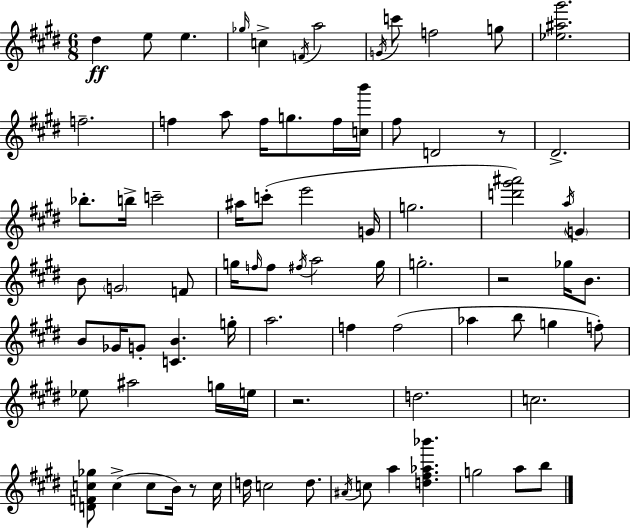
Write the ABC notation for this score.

X:1
T:
M:6/8
L:1/8
K:E
!ff!d2 e e3 | {_g/2} !accent!=c2 {/=F/2} a4 | {/=G/2} =c' =f4 =g | [_e^ag']6 |
!tenuto!=f6 | =f2 a =f/2 =g3/2 =f/2 [=cb']/2 | f =D4 z | !accent!D6 |
._b3/2 !accent!=b/2 !tenuto!=c'4 | ^a/2 (.=c' e'4 =G/2 | =g6 | [=d'g'^a']4) {/=a/2} =G2 |
B =G4 =F | =g/2 {=f/2} =f {/^f/2} a4 =g/2 | .=g6 | z4 _g/2 B3/2 |
B _G/2 .=G [=CB]3 .=g/2 | a6 | =f2 (=f4 | _a2 b =g2 .=f) |
_e ^a4 =g/2 =e/2 | z6 | =d6 | =c6 |
[=D=F=c_g] (!accent!=c2 =c B/2) z =c/2 | =d/2 =c4 =d3/2 | {/^A/2} =c =a2 [=df_a_b']3 | =g4 a b |]